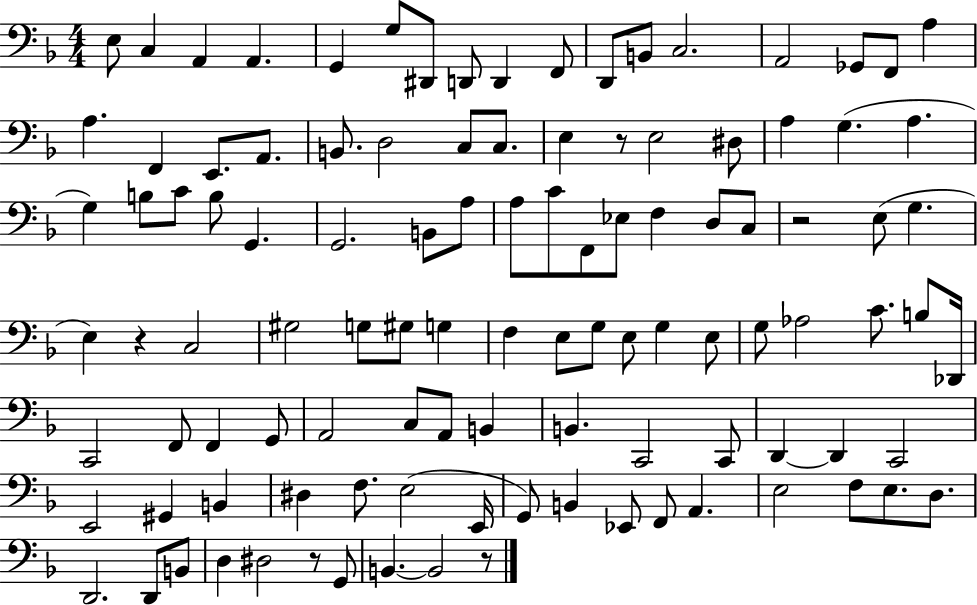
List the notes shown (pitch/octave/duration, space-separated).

E3/e C3/q A2/q A2/q. G2/q G3/e D#2/e D2/e D2/q F2/e D2/e B2/e C3/h. A2/h Gb2/e F2/e A3/q A3/q. F2/q E2/e. A2/e. B2/e. D3/h C3/e C3/e. E3/q R/e E3/h D#3/e A3/q G3/q. A3/q. G3/q B3/e C4/e B3/e G2/q. G2/h. B2/e A3/e A3/e C4/e F2/e Eb3/e F3/q D3/e C3/e R/h E3/e G3/q. E3/q R/q C3/h G#3/h G3/e G#3/e G3/q F3/q E3/e G3/e E3/e G3/q E3/e G3/e Ab3/h C4/e. B3/e Db2/s C2/h F2/e F2/q G2/e A2/h C3/e A2/e B2/q B2/q. C2/h C2/e D2/q D2/q C2/h E2/h G#2/q B2/q D#3/q F3/e. E3/h E2/s G2/e B2/q Eb2/e F2/e A2/q. E3/h F3/e E3/e. D3/e. D2/h. D2/e B2/e D3/q D#3/h R/e G2/e B2/q. B2/h R/e